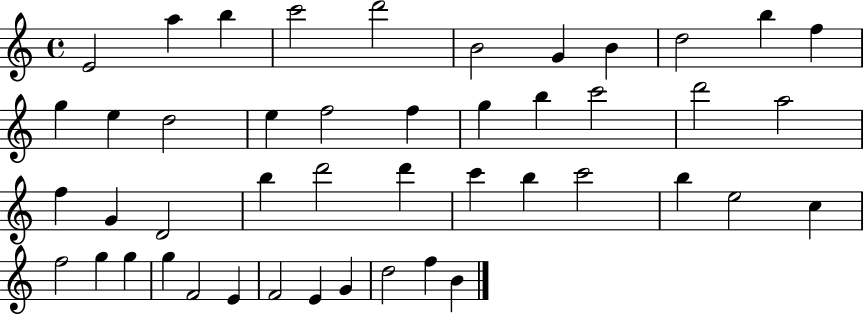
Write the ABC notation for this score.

X:1
T:
M:C
L:1/8
K:C
E4 a2 b2 | c'4 d'4 | B4 G2 B2 | d4 b2 f2 |
g2 e2 d4 | e2 f4 f2 | g2 b2 c'4 | d'4 a4 |
f2 G2 D4 | b2 d'4 d'2 | c'2 b2 c'4 | b2 e4 c2 |
f4 g2 g2 | g2 F4 E2 | F4 E2 G2 | d4 f2 B2 |]